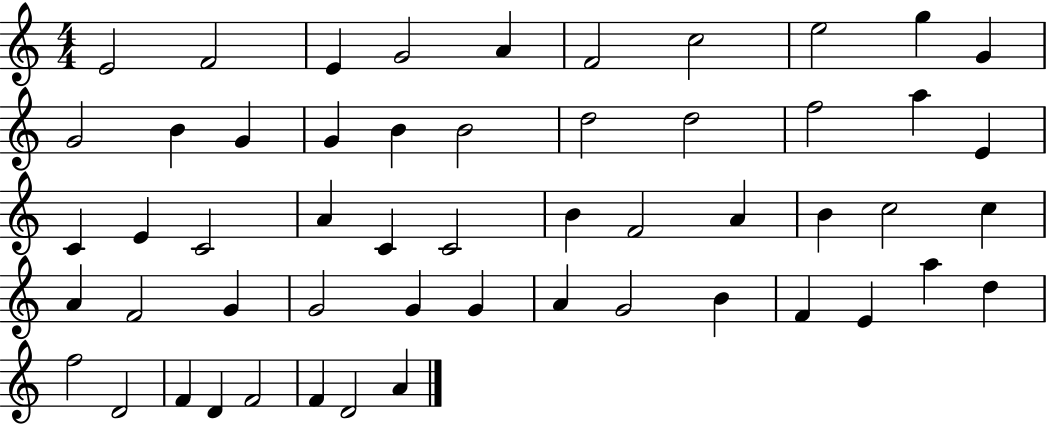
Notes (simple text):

E4/h F4/h E4/q G4/h A4/q F4/h C5/h E5/h G5/q G4/q G4/h B4/q G4/q G4/q B4/q B4/h D5/h D5/h F5/h A5/q E4/q C4/q E4/q C4/h A4/q C4/q C4/h B4/q F4/h A4/q B4/q C5/h C5/q A4/q F4/h G4/q G4/h G4/q G4/q A4/q G4/h B4/q F4/q E4/q A5/q D5/q F5/h D4/h F4/q D4/q F4/h F4/q D4/h A4/q